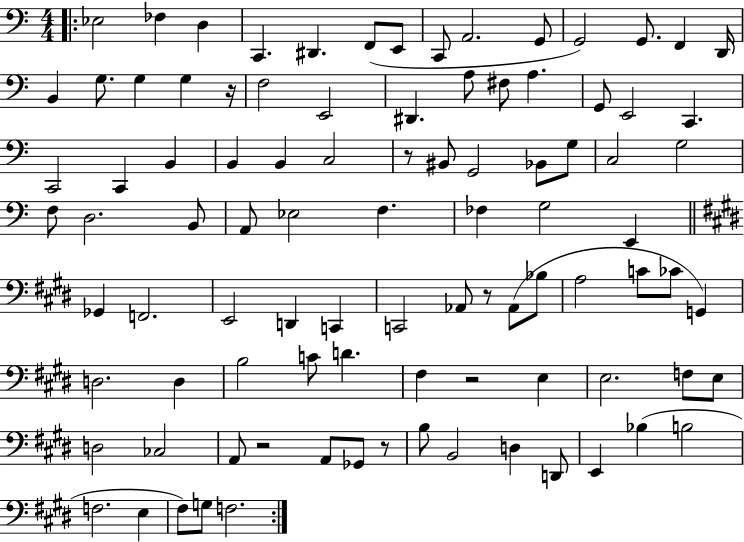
X:1
T:
M:4/4
L:1/8
K:C clef=bass
|: _E,4 _F,2 D,2 | C,,3 ^D,,3 (F,, E,, | C,, A,,6 G,, | G,,4) G,,3/2 F,,2 D,,/2 |
B,,2 G,3/2 G,2 G,2 z/2 | F,4 E,,4 | ^D,,3 A, ^F, A,3 | G,, E,,4 C,,3 |
C,,4 C,,2 B,,2 | B,,2 B,,2 C,4 | z ^B,, G,,4 _B,, G, | C,4 G,4 |
F, D,6 B,, | A,, _E,4 F,3 | _F,2 G,4 E,,2 ||
K:E clef=bass
_G,,2 =F,,6 | E,,4 =D,,2 =C,,2 | =C,,4 _A,, z (_A,, _B, | A,4 =C _C =G,,2) |
=D,6 =D,2 | B,4 =C =D3 | F,2 z4 E,2 | E,6 =F, E, |
=D,4 _C,4 | A,, z4 A,, _G,, z | B, B,,4 =D,2 =D,, | E,,2 (_B,2 =B,4 |
=F,6 E,2 | F,) =G, =F,6 :|